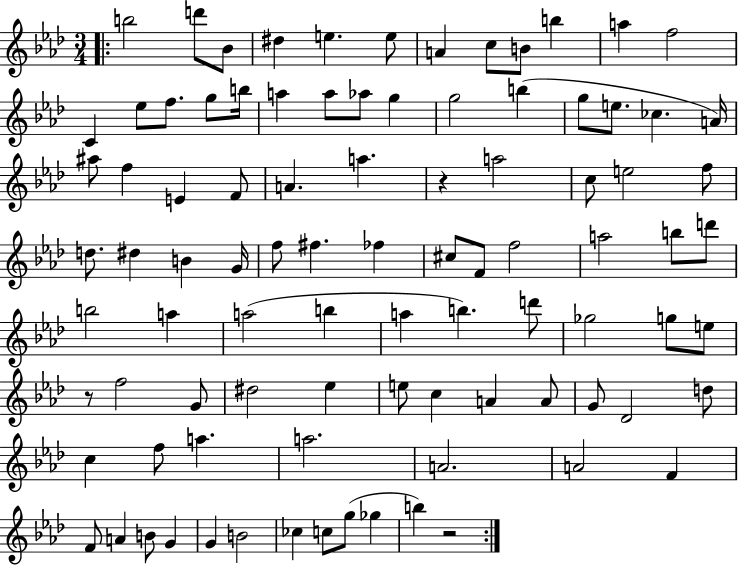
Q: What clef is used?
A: treble